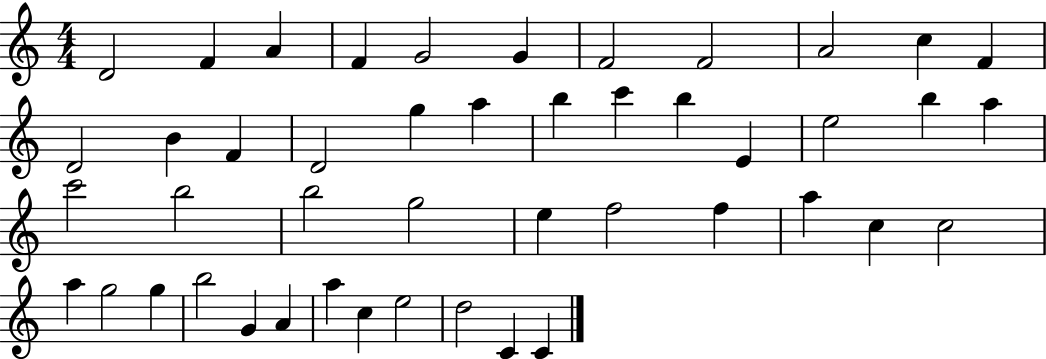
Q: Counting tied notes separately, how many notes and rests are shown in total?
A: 46